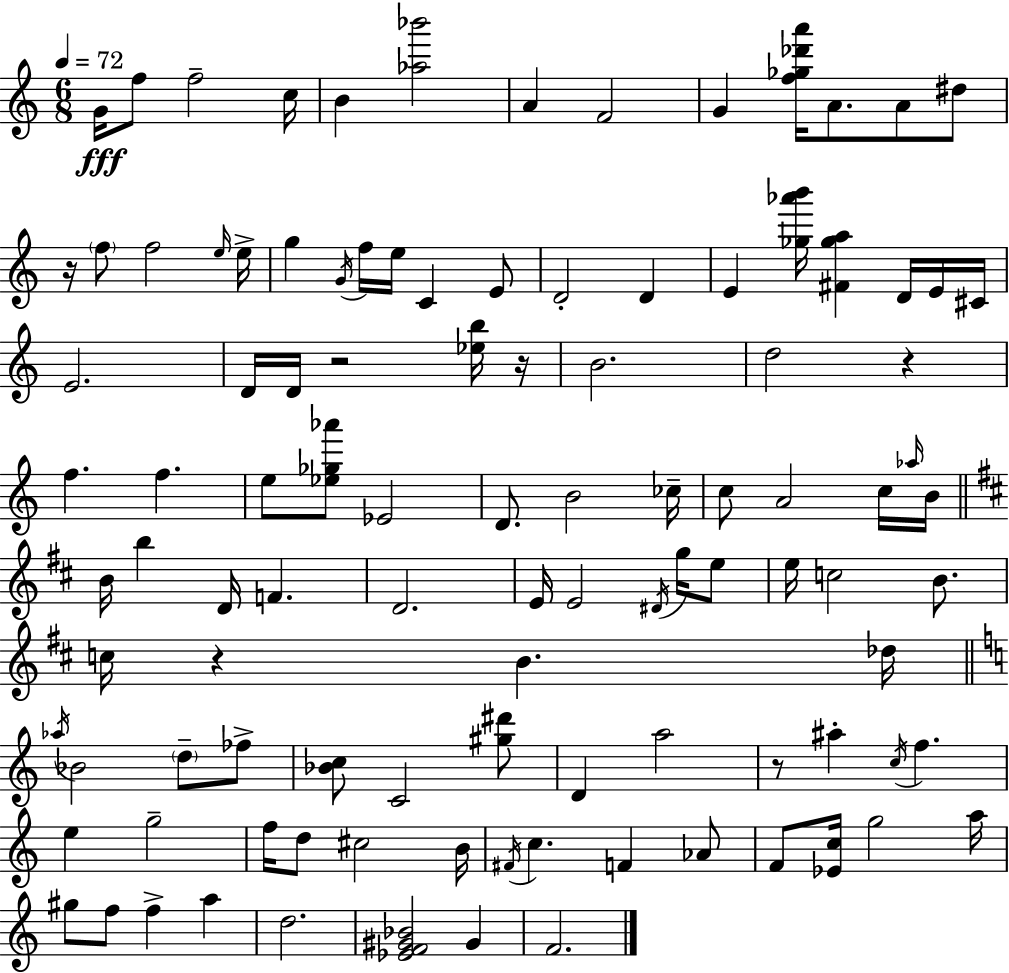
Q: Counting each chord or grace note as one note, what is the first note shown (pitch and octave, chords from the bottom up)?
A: G4